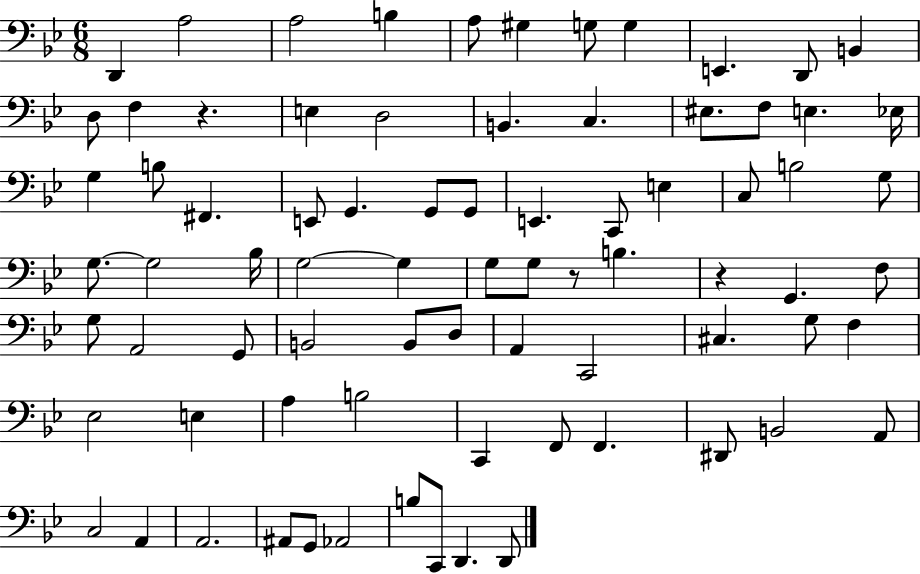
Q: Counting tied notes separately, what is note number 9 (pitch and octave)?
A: E2